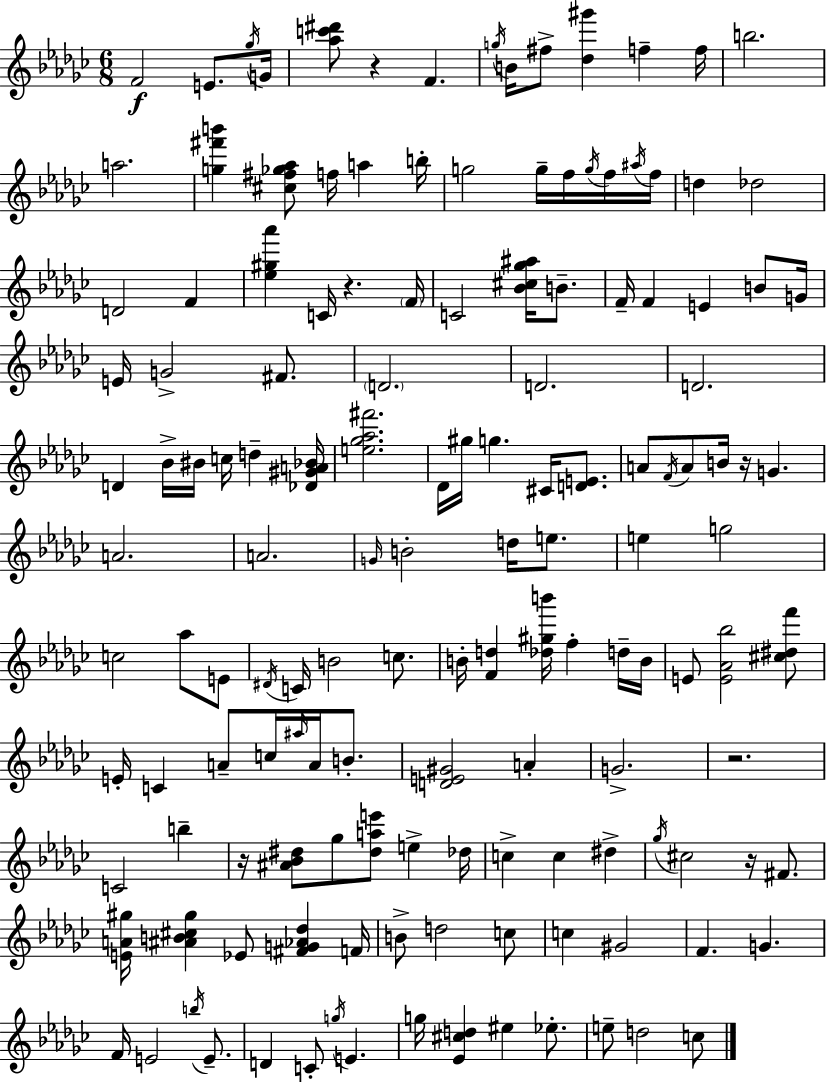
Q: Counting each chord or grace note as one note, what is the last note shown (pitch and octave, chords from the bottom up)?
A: C5